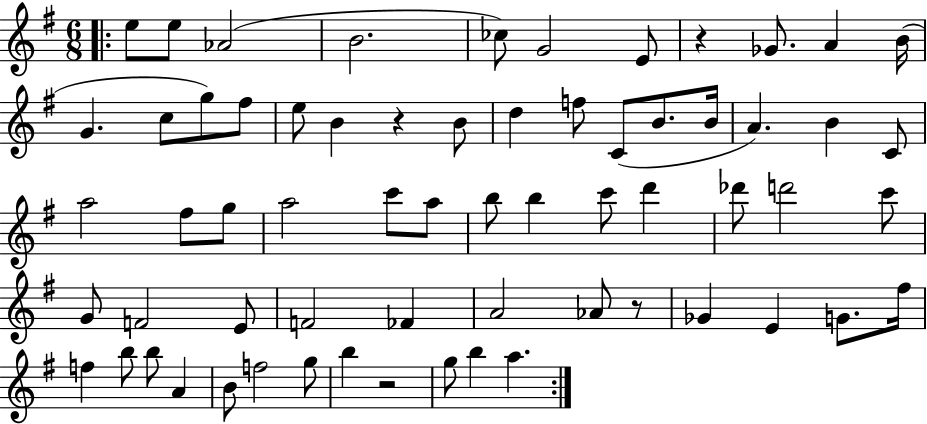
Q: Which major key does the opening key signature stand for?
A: G major